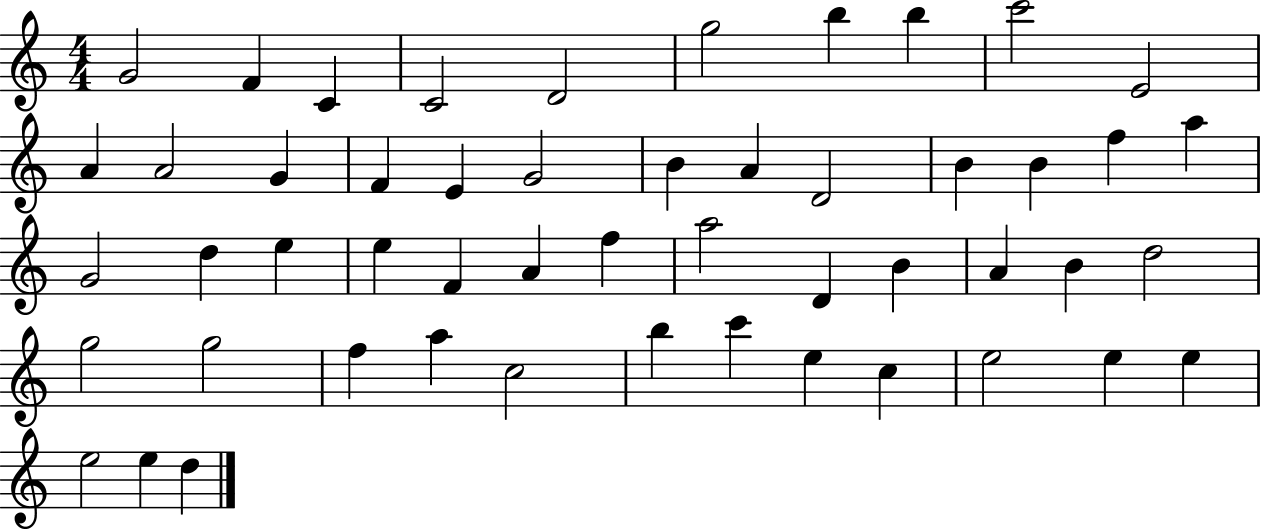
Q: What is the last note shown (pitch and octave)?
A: D5